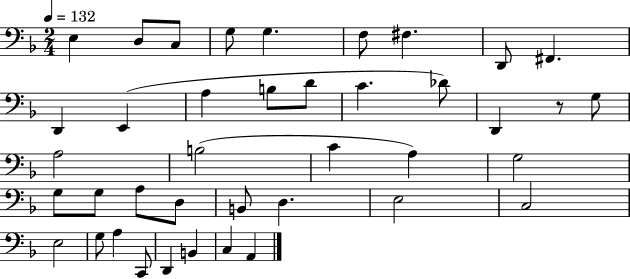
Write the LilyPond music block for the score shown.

{
  \clef bass
  \numericTimeSignature
  \time 2/4
  \key f \major
  \tempo 4 = 132
  e4 d8 c8 | g8 g4. | f8 fis4. | d,8 fis,4. | \break d,4 e,4( | a4 b8 d'8 | c'4. des'8) | d,4 r8 g8 | \break a2 | b2( | c'4 a4) | g2 | \break g8 g8 a8 d8 | b,8 d4. | e2 | c2 | \break e2 | g8 a4 c,8 | d,4 b,4 | c4 a,4 | \break \bar "|."
}